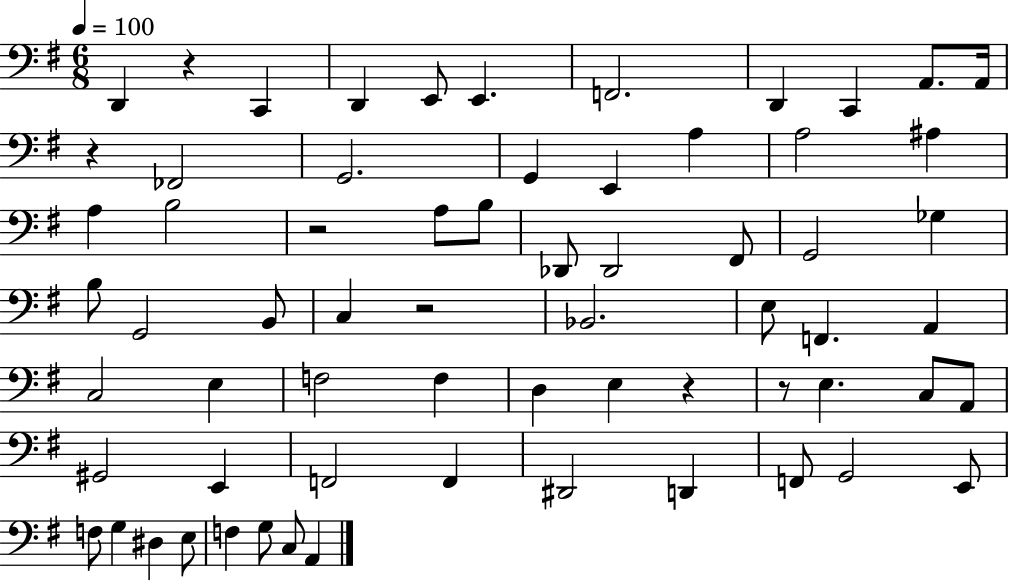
X:1
T:
M:6/8
L:1/8
Q:1/4=100
K:G clef=bass
D,,2 z2 C,,2 | D,,2 E,, E,,3 | =F,,6 | D,,2 C,,2 A,,3/2 A,,/2 |
z2 _F,,4 | G,,6 | G,,2 E,,2 A,2 | A,4 ^A,2 |
A,2 B,4 | z4 A, B, | _D,, _D,,4 F,, | G,,4 _G,2 |
B, G,,4 B,, | C,2 z4 | _B,,6 | E, =F,,3 A,,2 |
C,4 E,2 | =F,4 =F,2 | D,2 E,2 z2 | z E,3 C, A,, |
^G,,4 E,,2 | =F,,4 =F,,2 | ^D,,4 =D,,2 | =F,, G,,4 E,, |
=F, G,2 ^D,2 E, | =F,2 G, C, A,,2 |]